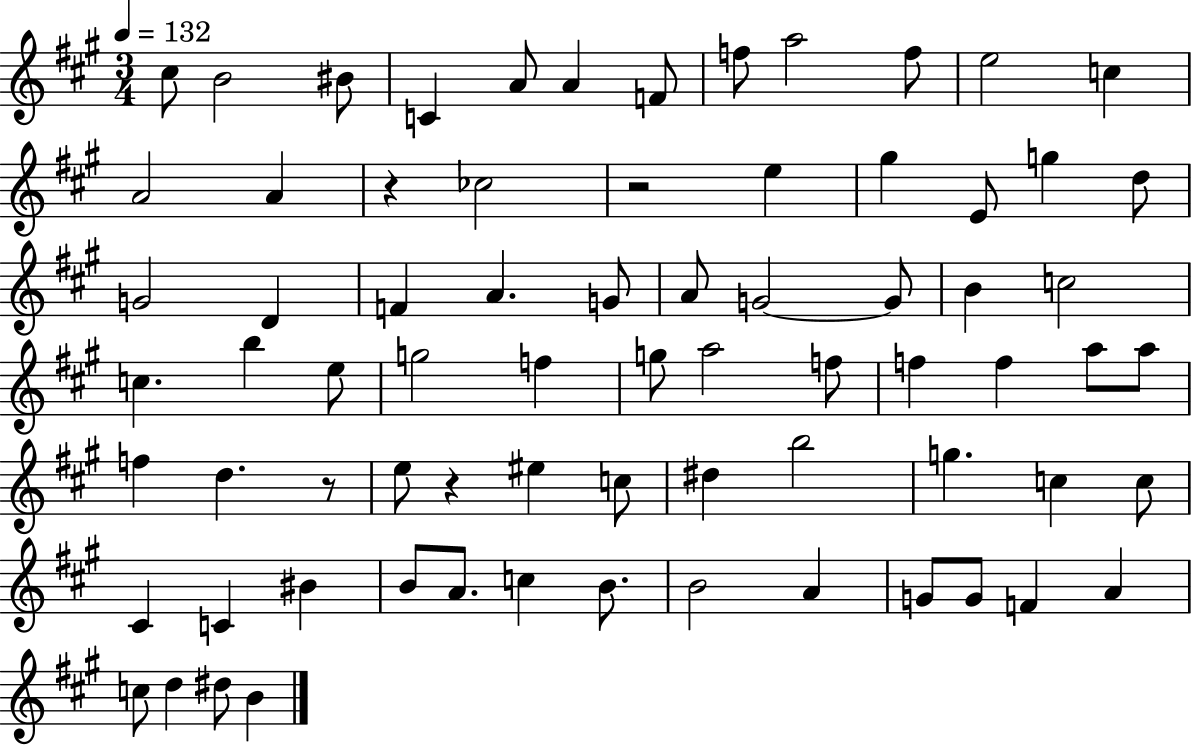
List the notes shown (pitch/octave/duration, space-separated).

C#5/e B4/h B#4/e C4/q A4/e A4/q F4/e F5/e A5/h F5/e E5/h C5/q A4/h A4/q R/q Cb5/h R/h E5/q G#5/q E4/e G5/q D5/e G4/h D4/q F4/q A4/q. G4/e A4/e G4/h G4/e B4/q C5/h C5/q. B5/q E5/e G5/h F5/q G5/e A5/h F5/e F5/q F5/q A5/e A5/e F5/q D5/q. R/e E5/e R/q E#5/q C5/e D#5/q B5/h G5/q. C5/q C5/e C#4/q C4/q B#4/q B4/e A4/e. C5/q B4/e. B4/h A4/q G4/e G4/e F4/q A4/q C5/e D5/q D#5/e B4/q